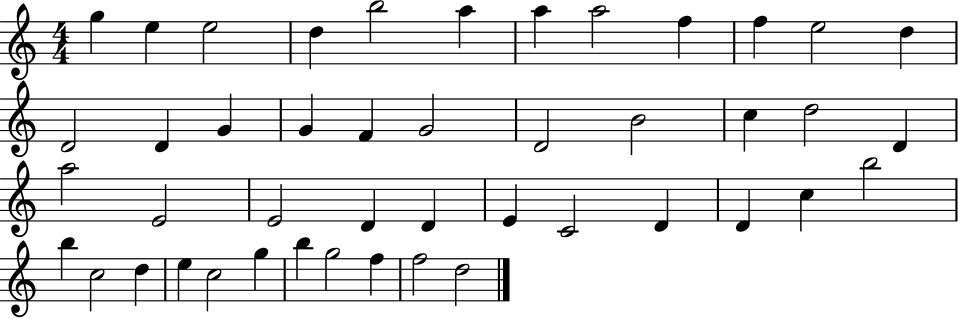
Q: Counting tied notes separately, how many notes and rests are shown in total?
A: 45